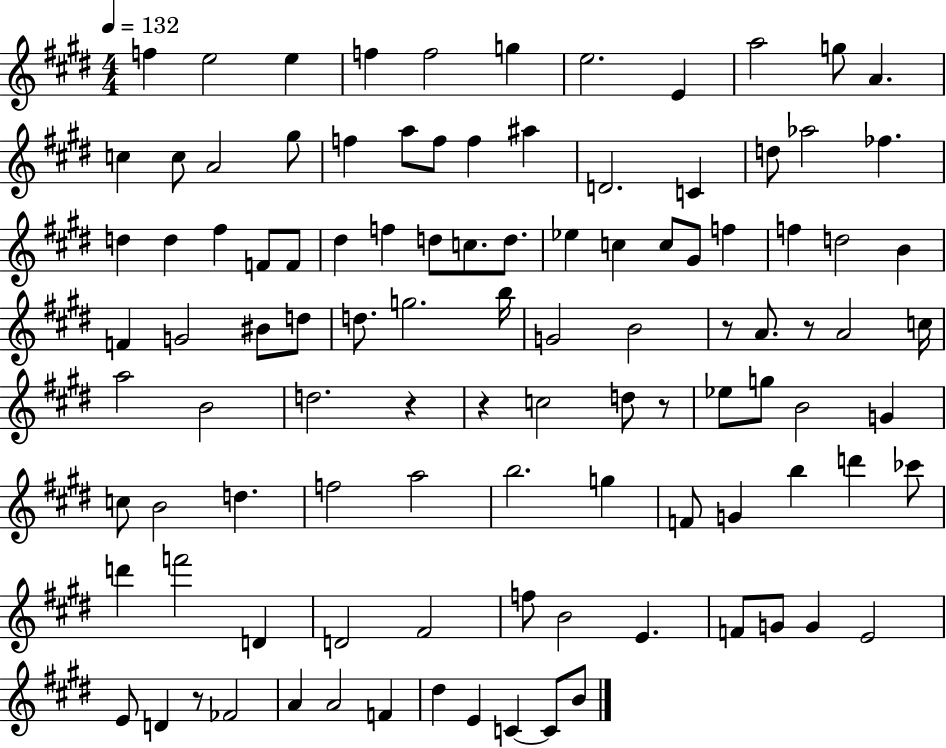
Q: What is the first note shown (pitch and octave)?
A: F5